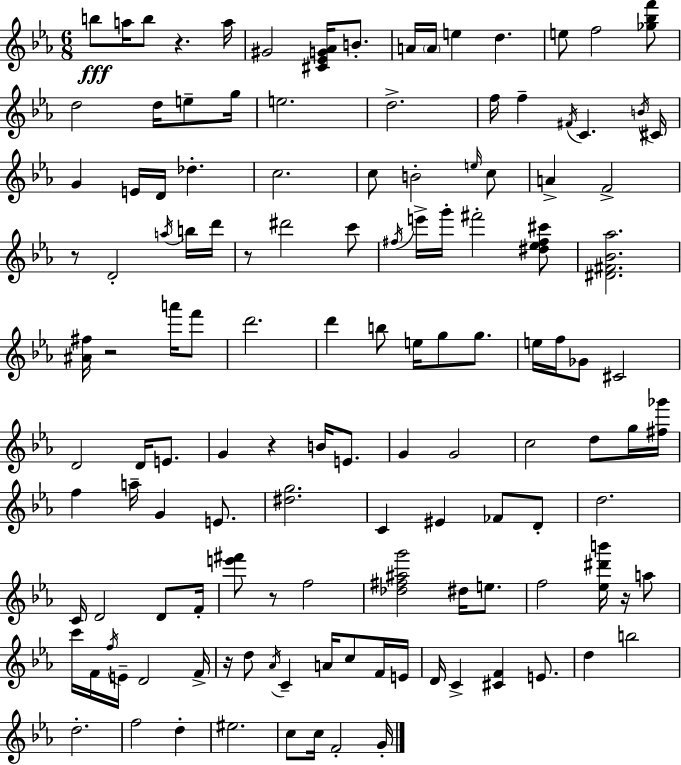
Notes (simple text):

B5/e A5/s B5/e R/q. A5/s G#4/h [C#4,Eb4,G4,Ab4]/s B4/e. A4/s A4/s E5/q D5/q. E5/e F5/h [Gb5,Bb5,F6]/e D5/h D5/s E5/e G5/s E5/h. D5/h. F5/s F5/q {F#4/s} C4/q. {B4/s} C#4/s G4/q E4/s D4/s Db5/q. C5/h. C5/e B4/h {E5/s} C5/e A4/q F4/h R/e D4/h {A5/s} B5/s D6/s R/e D#6/h C6/e {F#5/s} E6/s G6/s F#6/h [D#5,Eb5,F#5,C#6]/e [D#4,F#4,Bb4,Ab5]/h. [A#4,F#5]/s R/h A6/s F6/e D6/h. D6/q B5/e E5/s G5/e G5/e. E5/s F5/s Gb4/e C#4/h D4/h D4/s E4/e. G4/q R/q B4/s E4/e. G4/q G4/h C5/h D5/e G5/s [F#5,Gb6]/s F5/q A5/s G4/q E4/e. [D#5,G5]/h. C4/q E#4/q Fb4/e D4/e D5/h. C4/s D4/h D4/e F4/s [E6,F#6]/e R/e F5/h [Db5,F#5,A#5,G6]/h D#5/s E5/e. F5/h [Eb5,D#6,B6]/s R/s A5/e C6/s F4/s {F5/s} E4/s D4/h F4/s R/s D5/e {Ab4/s} C4/q A4/s C5/e F4/s E4/s D4/s C4/q [C#4,F4]/q E4/e. D5/q B5/h D5/h. F5/h D5/q E#5/h. C5/e C5/s F4/h G4/s